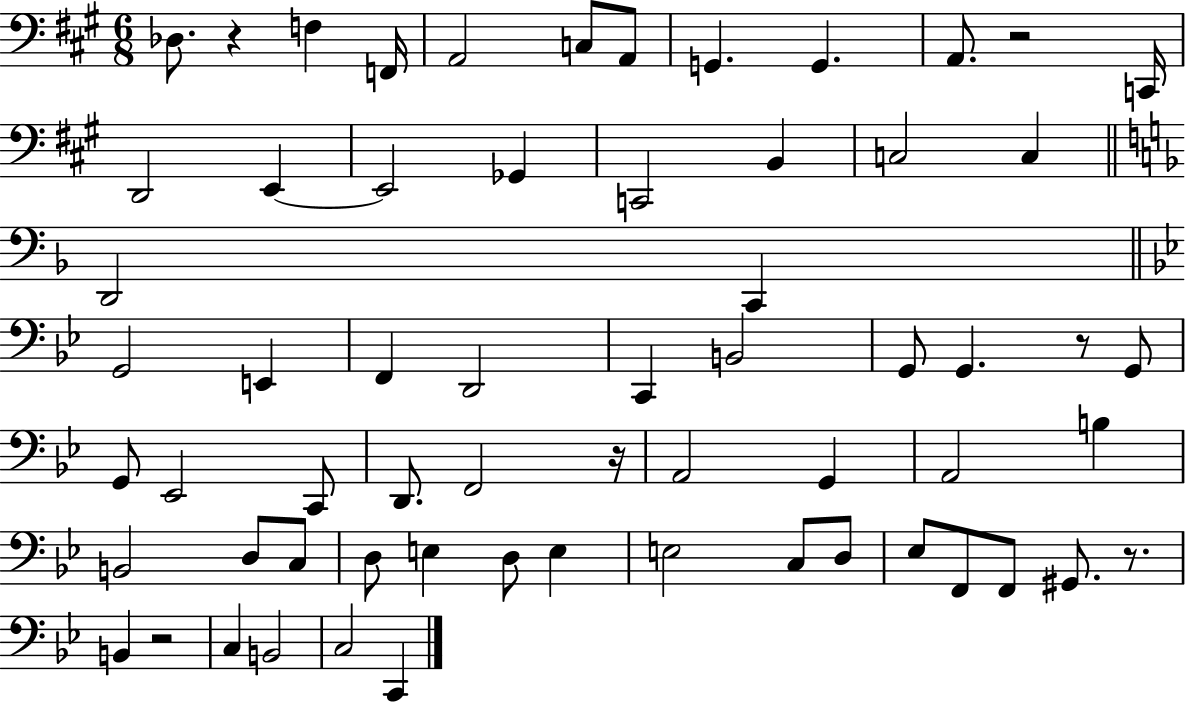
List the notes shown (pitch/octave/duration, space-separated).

Db3/e. R/q F3/q F2/s A2/h C3/e A2/e G2/q. G2/q. A2/e. R/h C2/s D2/h E2/q E2/h Gb2/q C2/h B2/q C3/h C3/q D2/h C2/q G2/h E2/q F2/q D2/h C2/q B2/h G2/e G2/q. R/e G2/e G2/e Eb2/h C2/e D2/e. F2/h R/s A2/h G2/q A2/h B3/q B2/h D3/e C3/e D3/e E3/q D3/e E3/q E3/h C3/e D3/e Eb3/e F2/e F2/e G#2/e. R/e. B2/q R/h C3/q B2/h C3/h C2/q